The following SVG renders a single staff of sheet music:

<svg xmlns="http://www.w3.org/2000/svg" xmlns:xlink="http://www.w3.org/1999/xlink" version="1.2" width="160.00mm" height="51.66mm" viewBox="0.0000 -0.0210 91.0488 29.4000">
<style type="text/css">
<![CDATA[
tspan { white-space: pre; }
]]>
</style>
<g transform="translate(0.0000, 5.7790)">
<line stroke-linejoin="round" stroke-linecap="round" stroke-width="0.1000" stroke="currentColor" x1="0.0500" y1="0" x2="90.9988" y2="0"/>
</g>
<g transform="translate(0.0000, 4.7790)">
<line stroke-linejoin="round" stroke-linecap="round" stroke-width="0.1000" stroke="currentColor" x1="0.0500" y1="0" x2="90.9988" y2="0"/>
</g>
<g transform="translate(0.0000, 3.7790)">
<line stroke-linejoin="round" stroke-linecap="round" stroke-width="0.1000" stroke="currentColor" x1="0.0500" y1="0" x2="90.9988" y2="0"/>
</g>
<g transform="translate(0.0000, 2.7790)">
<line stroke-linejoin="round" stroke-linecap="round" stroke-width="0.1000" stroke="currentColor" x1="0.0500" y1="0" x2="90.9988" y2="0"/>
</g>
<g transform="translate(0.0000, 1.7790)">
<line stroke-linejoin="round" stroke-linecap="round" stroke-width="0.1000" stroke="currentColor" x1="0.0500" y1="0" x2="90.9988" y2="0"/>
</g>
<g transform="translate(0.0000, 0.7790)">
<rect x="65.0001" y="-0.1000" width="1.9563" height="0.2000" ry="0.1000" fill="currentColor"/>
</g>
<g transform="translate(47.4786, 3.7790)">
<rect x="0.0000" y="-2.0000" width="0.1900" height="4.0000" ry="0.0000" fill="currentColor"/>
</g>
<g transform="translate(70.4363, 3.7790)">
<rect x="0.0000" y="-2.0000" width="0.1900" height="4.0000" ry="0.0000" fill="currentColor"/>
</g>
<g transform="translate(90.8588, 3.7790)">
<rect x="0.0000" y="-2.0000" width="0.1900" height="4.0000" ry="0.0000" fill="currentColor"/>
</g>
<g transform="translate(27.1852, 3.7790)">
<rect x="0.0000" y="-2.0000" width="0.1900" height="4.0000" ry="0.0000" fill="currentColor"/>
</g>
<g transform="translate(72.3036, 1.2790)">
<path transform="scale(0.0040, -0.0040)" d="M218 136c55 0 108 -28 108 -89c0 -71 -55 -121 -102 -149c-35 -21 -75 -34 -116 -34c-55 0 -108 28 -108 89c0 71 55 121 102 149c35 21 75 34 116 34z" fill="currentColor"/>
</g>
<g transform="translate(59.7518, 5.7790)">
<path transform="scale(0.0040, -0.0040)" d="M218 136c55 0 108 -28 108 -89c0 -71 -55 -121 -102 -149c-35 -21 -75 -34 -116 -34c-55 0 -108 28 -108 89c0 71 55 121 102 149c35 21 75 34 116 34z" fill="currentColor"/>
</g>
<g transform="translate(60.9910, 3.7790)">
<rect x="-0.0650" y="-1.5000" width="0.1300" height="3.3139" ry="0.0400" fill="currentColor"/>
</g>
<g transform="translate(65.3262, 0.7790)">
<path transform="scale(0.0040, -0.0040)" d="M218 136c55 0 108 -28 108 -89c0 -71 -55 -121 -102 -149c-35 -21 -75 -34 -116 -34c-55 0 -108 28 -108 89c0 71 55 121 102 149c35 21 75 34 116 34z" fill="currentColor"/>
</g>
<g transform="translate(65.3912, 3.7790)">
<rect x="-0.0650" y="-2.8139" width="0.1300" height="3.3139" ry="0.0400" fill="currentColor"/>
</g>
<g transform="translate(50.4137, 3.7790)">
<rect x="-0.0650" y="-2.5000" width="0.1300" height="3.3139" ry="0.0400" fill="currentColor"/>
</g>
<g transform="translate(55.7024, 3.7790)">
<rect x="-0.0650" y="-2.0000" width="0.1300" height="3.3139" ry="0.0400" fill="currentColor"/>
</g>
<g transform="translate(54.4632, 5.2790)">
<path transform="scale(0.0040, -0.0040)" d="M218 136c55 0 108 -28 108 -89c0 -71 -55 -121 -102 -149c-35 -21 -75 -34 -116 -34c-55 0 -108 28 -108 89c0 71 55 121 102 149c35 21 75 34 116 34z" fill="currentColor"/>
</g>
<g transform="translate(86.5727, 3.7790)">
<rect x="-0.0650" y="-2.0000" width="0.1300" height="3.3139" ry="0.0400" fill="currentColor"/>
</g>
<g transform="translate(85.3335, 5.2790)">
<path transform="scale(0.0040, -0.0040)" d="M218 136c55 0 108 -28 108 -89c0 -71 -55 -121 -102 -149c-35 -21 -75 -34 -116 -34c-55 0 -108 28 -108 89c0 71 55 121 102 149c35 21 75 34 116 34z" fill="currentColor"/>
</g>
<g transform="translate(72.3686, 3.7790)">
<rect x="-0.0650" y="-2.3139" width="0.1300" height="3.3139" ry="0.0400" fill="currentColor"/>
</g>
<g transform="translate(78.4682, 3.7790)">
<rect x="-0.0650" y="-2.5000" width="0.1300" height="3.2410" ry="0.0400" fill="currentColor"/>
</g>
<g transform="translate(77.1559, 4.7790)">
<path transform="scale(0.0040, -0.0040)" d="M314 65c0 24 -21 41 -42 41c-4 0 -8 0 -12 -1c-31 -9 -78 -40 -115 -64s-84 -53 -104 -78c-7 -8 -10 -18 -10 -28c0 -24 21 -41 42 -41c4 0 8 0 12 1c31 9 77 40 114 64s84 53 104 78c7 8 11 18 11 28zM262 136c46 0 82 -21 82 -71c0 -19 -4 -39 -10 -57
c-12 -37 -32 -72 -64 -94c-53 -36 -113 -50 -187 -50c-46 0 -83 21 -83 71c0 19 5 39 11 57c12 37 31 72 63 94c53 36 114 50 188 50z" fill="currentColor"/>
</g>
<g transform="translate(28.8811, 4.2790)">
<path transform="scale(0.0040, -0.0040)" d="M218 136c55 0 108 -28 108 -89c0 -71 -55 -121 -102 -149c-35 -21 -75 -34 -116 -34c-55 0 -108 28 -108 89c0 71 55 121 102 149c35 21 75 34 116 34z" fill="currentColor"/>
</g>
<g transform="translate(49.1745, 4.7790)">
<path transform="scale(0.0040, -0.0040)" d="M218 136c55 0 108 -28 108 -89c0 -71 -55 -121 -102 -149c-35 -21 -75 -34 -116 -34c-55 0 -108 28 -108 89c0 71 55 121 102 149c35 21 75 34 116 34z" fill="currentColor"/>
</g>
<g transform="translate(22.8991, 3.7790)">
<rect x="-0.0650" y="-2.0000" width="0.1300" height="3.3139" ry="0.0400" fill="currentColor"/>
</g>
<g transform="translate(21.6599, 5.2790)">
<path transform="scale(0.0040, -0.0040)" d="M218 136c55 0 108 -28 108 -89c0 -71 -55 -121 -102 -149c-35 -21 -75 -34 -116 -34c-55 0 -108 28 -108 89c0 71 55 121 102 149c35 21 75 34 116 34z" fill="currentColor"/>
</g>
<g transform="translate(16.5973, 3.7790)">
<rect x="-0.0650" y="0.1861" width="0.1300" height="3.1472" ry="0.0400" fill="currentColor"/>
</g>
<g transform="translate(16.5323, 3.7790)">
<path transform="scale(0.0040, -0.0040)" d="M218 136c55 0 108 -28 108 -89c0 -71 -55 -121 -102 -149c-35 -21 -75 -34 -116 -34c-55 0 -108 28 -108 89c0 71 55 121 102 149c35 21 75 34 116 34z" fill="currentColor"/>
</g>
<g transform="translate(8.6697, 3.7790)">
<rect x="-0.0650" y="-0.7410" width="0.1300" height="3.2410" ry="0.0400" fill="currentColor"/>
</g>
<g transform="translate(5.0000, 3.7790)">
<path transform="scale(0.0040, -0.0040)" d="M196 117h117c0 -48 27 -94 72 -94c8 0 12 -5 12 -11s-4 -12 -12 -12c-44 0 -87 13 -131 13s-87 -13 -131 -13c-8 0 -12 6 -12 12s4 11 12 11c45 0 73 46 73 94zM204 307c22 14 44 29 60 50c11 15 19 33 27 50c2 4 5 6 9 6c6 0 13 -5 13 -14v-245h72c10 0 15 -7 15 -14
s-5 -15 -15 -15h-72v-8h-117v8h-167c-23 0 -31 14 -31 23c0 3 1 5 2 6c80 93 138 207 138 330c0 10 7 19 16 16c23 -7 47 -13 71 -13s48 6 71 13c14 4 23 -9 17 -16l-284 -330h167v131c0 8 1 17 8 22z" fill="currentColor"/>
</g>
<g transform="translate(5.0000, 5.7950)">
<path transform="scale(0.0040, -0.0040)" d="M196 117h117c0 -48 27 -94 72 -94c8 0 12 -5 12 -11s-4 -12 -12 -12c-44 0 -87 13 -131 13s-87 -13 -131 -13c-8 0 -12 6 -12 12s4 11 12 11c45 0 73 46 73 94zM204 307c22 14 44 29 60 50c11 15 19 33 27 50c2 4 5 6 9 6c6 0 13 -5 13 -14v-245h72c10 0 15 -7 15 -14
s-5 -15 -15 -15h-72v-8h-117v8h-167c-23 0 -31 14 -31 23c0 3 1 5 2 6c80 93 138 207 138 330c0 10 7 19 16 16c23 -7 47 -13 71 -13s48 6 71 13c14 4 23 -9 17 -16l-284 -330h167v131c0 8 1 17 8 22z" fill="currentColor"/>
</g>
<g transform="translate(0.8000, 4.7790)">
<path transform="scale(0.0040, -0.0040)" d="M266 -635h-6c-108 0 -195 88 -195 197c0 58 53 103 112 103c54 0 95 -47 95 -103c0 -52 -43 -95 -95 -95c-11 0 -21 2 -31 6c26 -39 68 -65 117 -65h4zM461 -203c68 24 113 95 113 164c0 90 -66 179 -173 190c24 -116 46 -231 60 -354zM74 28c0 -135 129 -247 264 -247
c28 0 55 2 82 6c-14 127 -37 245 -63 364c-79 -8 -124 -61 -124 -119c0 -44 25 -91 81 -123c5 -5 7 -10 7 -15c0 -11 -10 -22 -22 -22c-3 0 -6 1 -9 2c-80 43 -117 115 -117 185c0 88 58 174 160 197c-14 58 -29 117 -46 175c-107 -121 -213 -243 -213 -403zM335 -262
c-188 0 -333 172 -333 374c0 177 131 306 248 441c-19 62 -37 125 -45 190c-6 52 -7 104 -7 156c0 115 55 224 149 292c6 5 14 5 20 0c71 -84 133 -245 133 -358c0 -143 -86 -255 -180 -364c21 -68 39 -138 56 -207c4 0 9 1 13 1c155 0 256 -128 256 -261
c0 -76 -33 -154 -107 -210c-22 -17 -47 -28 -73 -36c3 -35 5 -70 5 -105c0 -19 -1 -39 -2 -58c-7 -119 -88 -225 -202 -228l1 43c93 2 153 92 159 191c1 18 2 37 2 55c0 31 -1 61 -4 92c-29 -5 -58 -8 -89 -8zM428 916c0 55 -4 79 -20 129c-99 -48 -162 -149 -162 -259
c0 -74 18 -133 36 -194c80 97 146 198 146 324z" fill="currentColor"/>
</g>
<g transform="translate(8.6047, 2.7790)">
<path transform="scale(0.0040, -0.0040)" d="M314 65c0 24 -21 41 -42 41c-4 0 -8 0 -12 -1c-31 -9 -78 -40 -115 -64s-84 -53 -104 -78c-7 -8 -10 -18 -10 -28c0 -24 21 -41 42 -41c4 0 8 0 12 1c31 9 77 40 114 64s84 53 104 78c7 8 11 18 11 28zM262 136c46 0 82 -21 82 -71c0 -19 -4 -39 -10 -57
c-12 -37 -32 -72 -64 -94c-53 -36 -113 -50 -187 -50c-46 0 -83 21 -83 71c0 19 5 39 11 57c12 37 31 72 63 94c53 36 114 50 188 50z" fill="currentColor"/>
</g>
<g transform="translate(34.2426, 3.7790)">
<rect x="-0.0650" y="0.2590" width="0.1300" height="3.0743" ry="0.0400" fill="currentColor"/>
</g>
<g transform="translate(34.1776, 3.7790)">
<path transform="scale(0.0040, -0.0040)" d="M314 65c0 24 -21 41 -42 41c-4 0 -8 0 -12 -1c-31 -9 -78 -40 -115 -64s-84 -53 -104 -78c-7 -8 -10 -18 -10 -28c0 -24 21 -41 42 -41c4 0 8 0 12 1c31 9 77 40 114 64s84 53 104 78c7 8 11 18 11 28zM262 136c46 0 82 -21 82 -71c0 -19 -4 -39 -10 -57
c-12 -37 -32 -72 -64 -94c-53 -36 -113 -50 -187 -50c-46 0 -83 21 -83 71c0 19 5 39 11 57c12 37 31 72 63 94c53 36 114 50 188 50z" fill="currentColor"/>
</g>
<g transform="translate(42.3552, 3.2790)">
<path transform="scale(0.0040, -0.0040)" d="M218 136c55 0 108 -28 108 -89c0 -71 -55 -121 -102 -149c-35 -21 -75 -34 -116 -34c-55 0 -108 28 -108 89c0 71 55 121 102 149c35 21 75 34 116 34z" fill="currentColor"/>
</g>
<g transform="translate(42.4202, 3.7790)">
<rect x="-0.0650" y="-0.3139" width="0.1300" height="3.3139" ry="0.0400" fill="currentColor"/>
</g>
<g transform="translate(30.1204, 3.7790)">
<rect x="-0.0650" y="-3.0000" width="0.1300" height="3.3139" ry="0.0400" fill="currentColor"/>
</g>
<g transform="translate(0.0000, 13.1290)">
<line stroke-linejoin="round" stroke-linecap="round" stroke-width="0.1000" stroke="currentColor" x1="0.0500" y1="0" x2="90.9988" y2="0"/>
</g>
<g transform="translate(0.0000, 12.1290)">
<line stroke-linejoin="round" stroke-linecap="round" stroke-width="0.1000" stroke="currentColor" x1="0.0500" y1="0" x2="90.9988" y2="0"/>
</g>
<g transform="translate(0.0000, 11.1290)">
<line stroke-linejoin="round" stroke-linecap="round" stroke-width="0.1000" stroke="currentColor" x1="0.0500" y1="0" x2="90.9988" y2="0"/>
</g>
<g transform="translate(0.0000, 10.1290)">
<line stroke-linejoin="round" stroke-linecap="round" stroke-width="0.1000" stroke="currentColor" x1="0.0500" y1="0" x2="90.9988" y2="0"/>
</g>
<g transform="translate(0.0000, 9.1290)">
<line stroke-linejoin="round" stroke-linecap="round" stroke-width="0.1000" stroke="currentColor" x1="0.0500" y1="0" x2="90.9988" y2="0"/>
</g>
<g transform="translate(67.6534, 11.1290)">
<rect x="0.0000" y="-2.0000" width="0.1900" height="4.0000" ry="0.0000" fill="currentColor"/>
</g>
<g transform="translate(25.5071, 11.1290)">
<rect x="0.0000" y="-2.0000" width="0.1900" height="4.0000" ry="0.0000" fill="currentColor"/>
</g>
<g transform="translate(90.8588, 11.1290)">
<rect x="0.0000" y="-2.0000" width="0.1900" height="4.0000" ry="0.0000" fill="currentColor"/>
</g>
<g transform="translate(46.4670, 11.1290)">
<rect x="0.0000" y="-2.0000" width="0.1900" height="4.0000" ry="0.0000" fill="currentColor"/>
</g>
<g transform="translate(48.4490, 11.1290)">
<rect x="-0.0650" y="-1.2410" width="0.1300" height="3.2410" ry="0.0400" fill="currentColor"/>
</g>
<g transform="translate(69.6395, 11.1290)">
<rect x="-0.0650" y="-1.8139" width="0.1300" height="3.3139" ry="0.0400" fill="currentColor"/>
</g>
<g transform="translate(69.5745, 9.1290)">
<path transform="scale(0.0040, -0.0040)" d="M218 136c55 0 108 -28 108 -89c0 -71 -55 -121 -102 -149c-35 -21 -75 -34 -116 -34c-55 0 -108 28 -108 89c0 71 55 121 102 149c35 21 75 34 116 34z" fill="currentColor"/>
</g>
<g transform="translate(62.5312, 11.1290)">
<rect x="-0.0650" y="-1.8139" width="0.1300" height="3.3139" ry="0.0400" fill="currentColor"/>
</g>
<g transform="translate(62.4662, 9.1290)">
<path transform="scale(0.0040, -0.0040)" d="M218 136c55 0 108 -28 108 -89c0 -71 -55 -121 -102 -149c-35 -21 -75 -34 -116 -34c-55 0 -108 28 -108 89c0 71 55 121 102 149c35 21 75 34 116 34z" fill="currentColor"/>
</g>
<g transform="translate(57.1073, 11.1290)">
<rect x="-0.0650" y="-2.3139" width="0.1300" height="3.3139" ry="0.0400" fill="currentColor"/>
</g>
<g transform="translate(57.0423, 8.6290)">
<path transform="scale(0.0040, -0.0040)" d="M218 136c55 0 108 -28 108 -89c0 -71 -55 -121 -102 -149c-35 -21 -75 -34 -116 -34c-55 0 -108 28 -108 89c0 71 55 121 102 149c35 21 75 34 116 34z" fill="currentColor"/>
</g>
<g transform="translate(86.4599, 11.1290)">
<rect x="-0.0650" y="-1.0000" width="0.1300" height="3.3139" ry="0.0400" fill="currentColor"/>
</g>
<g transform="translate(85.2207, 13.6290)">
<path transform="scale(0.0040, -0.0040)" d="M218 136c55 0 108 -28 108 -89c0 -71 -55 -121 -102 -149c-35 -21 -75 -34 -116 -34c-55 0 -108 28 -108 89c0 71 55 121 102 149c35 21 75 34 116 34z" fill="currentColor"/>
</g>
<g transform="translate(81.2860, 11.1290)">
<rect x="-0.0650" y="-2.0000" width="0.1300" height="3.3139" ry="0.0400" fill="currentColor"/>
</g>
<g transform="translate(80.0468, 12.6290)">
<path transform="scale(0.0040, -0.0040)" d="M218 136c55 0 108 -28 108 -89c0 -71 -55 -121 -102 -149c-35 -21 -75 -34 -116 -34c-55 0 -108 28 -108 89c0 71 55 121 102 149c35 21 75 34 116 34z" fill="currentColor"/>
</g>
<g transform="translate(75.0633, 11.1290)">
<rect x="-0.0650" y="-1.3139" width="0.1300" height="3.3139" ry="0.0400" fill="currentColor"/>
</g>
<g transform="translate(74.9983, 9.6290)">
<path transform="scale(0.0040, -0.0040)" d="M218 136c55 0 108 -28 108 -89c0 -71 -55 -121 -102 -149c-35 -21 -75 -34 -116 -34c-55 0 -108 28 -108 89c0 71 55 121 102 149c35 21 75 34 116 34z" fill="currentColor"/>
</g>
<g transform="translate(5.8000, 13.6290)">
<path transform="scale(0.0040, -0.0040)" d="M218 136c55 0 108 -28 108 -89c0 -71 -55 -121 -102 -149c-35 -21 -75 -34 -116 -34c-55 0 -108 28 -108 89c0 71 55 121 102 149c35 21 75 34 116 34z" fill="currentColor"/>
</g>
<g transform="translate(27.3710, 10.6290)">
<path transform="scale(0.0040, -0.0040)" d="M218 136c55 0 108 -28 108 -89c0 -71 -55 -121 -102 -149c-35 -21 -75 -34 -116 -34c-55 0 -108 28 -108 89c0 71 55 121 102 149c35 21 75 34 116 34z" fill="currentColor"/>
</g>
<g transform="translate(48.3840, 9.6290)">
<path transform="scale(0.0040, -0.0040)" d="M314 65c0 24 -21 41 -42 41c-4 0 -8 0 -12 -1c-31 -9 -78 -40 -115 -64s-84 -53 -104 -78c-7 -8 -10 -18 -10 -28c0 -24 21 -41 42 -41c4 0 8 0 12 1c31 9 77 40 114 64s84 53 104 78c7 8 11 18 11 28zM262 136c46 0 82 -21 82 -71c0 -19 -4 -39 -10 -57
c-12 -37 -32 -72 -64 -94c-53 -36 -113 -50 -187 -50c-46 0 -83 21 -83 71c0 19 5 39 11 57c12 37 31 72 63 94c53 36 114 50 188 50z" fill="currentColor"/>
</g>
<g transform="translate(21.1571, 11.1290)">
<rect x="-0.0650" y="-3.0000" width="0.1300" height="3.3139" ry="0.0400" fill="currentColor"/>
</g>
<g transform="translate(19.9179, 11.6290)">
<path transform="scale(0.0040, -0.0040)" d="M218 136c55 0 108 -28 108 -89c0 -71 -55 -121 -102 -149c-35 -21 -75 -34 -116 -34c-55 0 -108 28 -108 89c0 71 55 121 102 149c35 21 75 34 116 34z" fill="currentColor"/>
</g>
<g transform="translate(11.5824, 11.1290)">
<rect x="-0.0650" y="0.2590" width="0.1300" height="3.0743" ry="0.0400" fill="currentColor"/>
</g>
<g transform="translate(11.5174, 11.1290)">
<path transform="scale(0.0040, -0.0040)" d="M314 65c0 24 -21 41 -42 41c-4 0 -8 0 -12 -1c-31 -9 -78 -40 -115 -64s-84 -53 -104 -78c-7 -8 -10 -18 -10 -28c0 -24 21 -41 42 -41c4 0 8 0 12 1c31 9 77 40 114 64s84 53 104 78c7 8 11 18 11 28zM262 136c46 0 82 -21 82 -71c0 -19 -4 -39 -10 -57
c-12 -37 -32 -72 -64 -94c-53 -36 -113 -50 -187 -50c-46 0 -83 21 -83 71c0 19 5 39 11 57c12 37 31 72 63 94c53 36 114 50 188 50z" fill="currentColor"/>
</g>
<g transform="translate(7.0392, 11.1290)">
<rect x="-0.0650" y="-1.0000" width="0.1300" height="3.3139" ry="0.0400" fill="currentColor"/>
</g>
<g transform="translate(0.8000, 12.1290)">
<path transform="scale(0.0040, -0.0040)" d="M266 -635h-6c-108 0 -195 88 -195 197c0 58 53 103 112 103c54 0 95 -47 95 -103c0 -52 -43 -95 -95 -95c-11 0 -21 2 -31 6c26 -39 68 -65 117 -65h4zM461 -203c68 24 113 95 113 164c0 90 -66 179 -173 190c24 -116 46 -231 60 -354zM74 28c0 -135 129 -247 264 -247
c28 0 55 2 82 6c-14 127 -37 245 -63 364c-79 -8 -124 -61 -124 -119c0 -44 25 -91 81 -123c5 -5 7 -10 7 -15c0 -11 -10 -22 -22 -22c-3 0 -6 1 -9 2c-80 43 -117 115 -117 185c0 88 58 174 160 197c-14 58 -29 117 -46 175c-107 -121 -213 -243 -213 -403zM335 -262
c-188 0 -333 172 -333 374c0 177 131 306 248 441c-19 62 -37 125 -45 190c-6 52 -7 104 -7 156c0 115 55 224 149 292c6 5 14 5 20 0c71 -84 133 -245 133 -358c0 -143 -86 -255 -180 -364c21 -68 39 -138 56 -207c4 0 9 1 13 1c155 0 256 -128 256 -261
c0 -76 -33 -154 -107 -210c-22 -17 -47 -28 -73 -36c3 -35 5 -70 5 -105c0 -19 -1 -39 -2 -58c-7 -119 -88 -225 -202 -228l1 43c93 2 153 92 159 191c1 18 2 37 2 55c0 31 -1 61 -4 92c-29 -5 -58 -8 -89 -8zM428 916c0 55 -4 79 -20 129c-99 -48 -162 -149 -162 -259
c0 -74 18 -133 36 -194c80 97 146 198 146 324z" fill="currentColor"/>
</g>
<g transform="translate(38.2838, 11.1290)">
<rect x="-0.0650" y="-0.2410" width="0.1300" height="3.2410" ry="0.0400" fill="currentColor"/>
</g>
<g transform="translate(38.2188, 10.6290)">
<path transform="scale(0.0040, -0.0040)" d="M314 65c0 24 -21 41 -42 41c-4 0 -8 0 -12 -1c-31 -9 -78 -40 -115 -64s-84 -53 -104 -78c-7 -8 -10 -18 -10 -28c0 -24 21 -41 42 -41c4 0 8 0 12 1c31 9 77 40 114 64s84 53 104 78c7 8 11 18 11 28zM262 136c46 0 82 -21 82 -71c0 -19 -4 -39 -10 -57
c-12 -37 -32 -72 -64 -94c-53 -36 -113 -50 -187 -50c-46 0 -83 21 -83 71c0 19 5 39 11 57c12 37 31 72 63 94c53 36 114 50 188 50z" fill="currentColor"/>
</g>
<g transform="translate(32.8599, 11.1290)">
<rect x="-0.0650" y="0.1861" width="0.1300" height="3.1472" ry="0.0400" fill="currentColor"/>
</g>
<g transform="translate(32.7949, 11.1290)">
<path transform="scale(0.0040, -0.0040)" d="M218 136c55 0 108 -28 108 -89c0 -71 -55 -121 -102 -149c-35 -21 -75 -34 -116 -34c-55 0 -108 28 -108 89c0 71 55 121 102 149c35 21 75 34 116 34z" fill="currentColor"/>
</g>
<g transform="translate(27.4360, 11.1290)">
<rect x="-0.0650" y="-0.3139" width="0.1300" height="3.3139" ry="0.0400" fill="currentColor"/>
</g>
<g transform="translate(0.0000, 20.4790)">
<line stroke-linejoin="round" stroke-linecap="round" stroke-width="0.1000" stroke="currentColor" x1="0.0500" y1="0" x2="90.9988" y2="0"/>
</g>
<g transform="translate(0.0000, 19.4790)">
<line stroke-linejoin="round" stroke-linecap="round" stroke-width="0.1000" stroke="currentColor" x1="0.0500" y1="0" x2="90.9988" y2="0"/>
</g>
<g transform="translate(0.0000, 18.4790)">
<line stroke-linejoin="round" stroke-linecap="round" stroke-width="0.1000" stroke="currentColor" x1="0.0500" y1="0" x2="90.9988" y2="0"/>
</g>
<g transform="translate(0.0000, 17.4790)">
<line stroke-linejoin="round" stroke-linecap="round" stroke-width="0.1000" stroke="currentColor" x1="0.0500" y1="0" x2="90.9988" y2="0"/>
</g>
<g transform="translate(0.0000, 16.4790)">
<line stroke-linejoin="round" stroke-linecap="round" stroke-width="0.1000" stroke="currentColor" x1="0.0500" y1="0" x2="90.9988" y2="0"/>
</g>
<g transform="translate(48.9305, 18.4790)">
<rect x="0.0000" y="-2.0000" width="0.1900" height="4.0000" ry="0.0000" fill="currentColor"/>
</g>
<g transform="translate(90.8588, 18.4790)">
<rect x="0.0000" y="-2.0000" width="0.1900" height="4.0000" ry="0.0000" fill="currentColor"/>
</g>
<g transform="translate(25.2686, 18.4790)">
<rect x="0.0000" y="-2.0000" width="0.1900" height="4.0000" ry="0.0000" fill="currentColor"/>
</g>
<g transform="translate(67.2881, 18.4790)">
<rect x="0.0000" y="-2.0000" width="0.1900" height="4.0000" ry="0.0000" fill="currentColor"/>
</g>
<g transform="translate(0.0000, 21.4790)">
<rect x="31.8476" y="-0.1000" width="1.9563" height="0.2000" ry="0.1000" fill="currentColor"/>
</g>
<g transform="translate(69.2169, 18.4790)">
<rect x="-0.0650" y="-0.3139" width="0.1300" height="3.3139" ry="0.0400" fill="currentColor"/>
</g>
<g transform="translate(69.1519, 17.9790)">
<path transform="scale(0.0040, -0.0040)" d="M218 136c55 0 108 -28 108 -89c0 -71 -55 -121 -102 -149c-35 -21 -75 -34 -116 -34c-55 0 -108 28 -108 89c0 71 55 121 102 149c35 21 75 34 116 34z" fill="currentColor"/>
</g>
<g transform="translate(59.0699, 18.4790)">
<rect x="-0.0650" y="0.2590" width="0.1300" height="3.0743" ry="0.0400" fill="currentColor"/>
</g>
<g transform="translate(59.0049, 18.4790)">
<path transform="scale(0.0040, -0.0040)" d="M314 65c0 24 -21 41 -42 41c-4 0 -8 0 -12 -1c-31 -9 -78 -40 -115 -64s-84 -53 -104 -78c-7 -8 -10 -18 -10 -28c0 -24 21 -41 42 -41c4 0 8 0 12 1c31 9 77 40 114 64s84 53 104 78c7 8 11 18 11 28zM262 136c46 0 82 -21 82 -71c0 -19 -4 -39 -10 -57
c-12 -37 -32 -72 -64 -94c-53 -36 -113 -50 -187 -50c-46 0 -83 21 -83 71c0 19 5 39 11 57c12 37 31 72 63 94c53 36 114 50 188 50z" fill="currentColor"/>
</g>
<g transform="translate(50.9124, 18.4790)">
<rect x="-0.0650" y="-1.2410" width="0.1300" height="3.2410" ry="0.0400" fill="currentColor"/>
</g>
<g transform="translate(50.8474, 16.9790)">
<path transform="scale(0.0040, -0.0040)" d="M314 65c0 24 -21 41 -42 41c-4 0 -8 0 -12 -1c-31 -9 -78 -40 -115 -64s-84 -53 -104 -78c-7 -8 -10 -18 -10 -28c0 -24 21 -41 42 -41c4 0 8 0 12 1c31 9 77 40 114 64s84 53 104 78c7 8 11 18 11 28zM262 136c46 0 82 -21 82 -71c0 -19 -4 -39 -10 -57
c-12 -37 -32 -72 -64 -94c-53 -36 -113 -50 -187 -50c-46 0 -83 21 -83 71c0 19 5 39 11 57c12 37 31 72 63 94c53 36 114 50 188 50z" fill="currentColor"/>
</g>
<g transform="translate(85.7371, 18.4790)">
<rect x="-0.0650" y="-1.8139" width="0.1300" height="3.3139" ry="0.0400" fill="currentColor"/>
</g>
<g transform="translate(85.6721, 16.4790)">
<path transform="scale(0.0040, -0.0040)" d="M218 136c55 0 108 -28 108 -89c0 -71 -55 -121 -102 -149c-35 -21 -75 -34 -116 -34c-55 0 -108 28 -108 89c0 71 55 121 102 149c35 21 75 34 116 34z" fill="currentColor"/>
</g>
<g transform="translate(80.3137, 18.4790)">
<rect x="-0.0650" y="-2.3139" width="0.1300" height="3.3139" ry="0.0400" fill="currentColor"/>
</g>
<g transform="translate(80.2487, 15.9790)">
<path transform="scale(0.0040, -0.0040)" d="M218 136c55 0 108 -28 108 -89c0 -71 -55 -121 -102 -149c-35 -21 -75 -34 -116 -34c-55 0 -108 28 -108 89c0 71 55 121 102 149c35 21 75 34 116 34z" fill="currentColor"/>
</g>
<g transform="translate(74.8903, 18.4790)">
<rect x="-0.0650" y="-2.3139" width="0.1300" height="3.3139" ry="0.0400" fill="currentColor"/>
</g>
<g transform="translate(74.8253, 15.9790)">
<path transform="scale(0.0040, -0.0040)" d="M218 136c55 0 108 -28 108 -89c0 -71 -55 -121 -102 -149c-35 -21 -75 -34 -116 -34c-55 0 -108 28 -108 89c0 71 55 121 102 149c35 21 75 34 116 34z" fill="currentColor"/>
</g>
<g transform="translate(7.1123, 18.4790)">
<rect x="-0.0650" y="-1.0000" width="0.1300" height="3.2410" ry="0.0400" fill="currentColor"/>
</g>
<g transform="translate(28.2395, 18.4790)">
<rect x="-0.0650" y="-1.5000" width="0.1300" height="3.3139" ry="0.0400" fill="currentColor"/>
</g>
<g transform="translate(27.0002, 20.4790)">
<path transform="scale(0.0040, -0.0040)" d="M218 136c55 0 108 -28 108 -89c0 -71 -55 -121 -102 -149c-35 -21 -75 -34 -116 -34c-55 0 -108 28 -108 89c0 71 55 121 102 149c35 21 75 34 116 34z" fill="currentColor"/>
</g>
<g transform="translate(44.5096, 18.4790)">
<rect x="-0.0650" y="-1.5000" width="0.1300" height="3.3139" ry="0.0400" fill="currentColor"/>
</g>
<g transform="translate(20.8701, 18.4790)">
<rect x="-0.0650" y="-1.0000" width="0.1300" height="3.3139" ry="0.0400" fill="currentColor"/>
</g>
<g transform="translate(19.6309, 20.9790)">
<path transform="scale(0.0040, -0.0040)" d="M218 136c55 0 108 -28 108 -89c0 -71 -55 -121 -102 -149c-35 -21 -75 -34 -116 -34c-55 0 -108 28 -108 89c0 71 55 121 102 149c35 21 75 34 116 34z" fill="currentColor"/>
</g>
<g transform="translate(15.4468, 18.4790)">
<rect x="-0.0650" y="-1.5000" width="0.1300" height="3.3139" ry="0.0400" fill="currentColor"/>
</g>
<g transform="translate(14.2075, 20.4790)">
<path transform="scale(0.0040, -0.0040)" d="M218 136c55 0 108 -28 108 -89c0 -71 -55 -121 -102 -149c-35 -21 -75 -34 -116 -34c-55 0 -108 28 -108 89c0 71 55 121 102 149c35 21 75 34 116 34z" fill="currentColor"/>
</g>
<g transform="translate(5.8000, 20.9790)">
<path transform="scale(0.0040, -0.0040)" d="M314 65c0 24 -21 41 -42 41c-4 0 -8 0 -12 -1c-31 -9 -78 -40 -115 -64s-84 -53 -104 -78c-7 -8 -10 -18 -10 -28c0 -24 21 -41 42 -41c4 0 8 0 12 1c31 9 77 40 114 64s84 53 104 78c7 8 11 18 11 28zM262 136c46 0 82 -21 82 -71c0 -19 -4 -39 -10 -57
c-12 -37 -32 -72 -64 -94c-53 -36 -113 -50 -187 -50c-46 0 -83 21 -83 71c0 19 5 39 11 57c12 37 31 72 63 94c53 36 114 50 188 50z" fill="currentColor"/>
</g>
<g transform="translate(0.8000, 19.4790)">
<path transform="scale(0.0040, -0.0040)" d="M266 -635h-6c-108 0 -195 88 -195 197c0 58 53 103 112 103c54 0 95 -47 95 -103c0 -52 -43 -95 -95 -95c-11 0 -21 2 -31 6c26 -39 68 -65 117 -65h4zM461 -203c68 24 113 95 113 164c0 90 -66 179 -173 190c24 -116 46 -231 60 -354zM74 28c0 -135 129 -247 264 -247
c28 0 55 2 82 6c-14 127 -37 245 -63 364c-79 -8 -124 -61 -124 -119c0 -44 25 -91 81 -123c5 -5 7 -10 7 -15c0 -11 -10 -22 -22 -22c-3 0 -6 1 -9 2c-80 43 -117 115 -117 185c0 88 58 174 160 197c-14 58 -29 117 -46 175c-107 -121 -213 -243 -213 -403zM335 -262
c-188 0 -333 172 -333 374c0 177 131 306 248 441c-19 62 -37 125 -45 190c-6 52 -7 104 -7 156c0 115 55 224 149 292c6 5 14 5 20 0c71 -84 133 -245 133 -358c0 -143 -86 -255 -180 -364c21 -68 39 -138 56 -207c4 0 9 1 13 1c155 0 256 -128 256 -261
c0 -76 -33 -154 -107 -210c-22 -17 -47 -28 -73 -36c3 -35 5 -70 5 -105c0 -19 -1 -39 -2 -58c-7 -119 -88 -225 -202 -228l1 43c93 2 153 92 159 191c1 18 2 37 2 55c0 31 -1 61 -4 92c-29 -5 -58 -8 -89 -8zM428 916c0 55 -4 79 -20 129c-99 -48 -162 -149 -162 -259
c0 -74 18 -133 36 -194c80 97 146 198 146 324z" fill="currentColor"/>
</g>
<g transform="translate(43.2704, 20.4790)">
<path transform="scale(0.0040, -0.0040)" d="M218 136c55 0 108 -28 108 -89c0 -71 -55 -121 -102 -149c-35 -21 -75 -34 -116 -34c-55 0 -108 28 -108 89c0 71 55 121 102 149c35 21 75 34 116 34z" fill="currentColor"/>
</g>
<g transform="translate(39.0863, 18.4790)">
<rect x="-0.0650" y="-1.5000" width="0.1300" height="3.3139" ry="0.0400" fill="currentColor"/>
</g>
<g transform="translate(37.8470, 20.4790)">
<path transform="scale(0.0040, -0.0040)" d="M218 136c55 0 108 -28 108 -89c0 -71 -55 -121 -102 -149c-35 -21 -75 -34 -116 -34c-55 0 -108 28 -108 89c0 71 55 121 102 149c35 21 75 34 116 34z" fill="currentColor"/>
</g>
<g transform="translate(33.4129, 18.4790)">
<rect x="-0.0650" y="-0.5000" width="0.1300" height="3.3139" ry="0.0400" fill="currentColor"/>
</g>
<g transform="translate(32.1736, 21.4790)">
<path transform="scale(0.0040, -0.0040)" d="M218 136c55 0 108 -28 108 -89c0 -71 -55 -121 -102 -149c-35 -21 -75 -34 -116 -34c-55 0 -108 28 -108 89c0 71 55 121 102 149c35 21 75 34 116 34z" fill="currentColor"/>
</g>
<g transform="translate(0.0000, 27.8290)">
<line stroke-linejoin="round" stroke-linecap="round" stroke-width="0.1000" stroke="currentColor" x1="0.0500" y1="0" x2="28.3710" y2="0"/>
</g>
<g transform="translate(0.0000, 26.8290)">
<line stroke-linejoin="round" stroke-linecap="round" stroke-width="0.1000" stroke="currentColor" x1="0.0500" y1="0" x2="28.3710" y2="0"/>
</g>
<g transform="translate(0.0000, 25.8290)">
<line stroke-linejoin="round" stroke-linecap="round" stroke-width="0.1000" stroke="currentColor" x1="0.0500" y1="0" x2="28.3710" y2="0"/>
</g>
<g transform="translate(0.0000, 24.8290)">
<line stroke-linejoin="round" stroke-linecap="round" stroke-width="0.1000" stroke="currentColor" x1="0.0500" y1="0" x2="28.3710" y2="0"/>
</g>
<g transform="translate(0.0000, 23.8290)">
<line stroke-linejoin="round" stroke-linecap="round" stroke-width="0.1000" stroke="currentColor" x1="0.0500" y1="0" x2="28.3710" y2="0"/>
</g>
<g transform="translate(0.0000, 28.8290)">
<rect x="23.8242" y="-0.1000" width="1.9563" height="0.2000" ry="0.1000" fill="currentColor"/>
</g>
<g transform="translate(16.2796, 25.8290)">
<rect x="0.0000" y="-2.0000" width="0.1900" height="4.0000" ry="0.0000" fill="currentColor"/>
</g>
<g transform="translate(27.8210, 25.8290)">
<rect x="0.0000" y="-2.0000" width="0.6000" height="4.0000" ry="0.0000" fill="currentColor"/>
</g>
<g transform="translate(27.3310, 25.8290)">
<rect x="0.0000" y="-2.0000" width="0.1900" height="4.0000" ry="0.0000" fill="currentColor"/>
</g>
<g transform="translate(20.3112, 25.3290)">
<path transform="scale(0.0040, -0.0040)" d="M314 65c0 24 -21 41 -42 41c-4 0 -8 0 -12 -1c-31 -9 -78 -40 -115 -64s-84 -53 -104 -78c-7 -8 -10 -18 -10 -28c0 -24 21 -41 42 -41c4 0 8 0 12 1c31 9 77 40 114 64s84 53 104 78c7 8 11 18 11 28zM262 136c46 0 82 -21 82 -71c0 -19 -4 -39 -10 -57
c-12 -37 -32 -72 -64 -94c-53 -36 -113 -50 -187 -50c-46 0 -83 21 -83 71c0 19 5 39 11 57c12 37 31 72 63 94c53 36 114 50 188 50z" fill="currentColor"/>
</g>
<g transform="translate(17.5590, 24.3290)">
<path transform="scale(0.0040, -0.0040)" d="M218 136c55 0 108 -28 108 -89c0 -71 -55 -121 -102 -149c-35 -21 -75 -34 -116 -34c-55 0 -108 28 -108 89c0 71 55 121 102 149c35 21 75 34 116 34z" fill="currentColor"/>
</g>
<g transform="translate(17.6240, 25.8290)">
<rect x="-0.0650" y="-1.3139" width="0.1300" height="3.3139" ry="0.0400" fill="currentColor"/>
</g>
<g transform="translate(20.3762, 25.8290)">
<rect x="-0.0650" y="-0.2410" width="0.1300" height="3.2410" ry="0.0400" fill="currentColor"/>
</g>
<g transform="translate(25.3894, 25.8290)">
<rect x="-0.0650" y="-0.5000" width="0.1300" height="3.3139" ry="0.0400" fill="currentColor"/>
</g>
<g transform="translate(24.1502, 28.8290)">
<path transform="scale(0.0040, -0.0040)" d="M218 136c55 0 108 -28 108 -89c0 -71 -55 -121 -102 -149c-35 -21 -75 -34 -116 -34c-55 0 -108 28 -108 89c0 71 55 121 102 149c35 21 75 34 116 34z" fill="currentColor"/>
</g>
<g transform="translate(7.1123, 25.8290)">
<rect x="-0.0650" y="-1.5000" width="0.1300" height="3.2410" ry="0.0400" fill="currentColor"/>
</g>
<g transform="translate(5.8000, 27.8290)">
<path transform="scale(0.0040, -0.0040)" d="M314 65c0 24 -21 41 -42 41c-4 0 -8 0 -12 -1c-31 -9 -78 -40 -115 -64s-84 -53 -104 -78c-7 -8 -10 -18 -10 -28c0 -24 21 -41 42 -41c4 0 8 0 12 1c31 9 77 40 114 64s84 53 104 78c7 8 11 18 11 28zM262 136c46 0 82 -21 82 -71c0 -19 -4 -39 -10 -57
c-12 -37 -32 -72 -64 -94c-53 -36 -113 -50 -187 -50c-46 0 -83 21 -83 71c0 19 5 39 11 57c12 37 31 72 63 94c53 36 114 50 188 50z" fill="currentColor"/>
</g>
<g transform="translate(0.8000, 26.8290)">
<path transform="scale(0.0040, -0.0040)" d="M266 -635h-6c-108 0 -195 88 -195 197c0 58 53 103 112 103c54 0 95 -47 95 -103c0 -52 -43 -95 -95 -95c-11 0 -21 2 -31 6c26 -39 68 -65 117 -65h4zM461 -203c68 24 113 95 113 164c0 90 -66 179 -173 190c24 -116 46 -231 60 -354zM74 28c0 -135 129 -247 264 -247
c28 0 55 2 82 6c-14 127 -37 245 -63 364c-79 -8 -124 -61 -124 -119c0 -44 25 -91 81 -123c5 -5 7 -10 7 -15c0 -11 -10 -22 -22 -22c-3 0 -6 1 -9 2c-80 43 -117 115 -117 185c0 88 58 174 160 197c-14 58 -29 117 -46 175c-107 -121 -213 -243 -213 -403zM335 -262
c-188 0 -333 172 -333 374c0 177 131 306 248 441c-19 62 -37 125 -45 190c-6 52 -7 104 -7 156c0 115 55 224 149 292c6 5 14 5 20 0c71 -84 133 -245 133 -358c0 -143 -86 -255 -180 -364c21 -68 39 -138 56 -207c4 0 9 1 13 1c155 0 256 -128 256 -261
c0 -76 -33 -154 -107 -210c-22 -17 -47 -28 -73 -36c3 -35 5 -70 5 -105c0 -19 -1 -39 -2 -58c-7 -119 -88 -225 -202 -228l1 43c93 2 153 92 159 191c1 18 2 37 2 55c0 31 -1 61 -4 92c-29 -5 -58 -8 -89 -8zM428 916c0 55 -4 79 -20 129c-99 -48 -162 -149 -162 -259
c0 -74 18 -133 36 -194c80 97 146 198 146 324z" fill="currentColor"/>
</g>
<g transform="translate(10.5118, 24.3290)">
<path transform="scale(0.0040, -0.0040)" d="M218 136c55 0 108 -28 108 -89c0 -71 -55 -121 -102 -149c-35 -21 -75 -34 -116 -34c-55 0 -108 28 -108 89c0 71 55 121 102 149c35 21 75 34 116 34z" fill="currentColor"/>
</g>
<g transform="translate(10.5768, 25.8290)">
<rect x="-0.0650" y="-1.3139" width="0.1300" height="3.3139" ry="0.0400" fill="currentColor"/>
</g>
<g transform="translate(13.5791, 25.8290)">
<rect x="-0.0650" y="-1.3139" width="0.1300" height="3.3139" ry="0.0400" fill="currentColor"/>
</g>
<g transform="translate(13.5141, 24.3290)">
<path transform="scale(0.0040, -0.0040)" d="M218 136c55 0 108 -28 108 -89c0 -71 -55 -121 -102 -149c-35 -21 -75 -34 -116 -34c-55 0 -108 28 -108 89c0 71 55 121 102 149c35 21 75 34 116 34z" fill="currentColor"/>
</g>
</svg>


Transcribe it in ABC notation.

X:1
T:
M:4/4
L:1/8
K:C
d4 B2 F2 | A2 B4 c2 | G2 F2 E2 a2 | g2 G4 F2 |
D2 B4 A2 | c2 B2 c4 | e4 g2 f2 | f2 e2 F2 D2 |
D4 E2 D2 | E2 C2 E2 E2 | e4 B4 | c2 g2 g2 f2 |
E4 e2 e2 | e2 c4 C2 |]